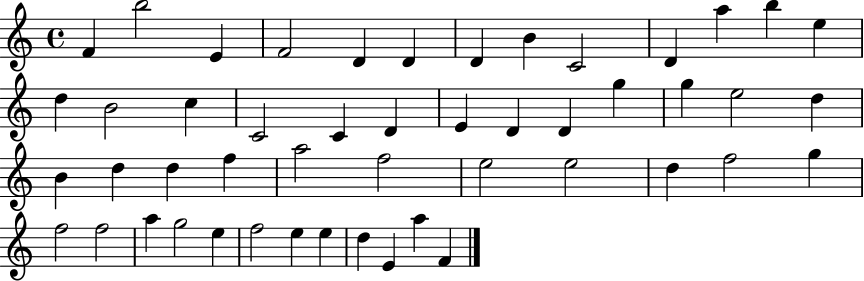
F4/q B5/h E4/q F4/h D4/q D4/q D4/q B4/q C4/h D4/q A5/q B5/q E5/q D5/q B4/h C5/q C4/h C4/q D4/q E4/q D4/q D4/q G5/q G5/q E5/h D5/q B4/q D5/q D5/q F5/q A5/h F5/h E5/h E5/h D5/q F5/h G5/q F5/h F5/h A5/q G5/h E5/q F5/h E5/q E5/q D5/q E4/q A5/q F4/q